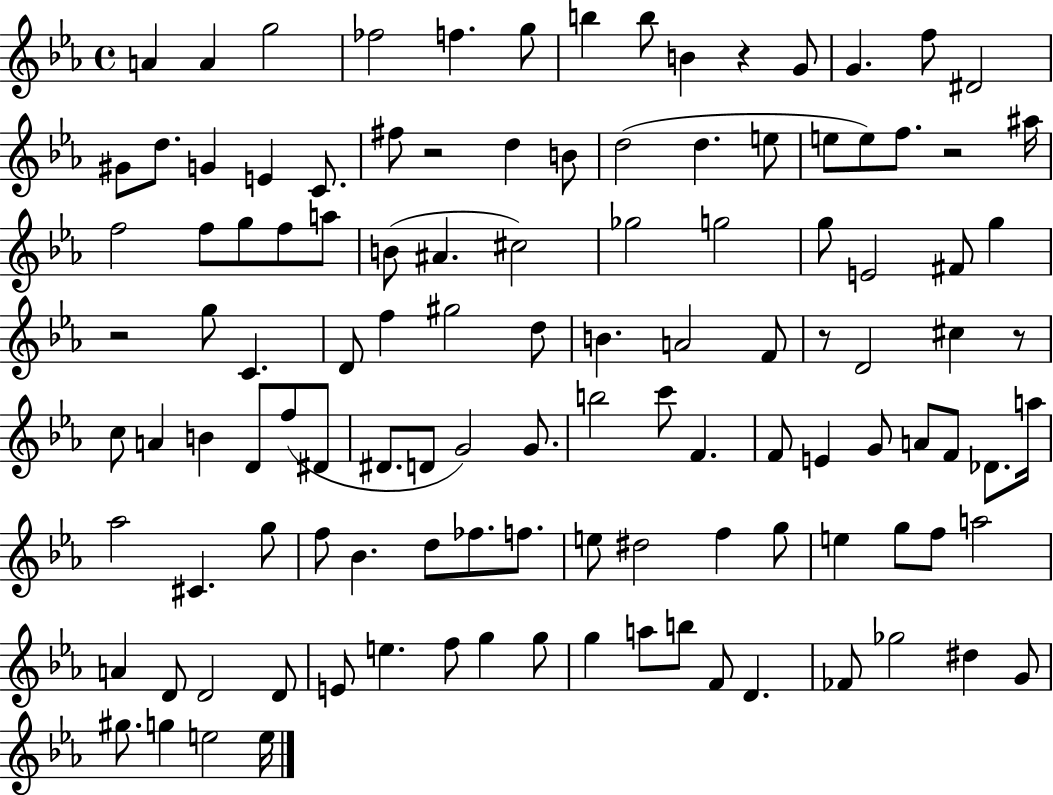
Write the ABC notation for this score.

X:1
T:
M:C
L:1/8
K:Eb
=A2 =A2 g4 | _f4 =f3 g | =b2 =b =B2 z2 G | G3 f ^D4 |
^G d3/2 =G2 =E2 C3/2 | ^f z4 d2 =B | (d4 d3 =e | =e =e) f3/2 z4 ^a/2 |
f4 f g f =a | (=B ^A3 ^c4) | _g4 =g4 | g =E4 ^F g2 |
z4 g C3 | D f2 ^g4 d | =B3 =A4 F | z D4 ^c2 z |
c =A2 =B2 D (f ^D | ^D3/2 =D G4) G3/2 | =b4 c' F3 | F =E2 G =A F _D3/2 =a/2 |
a4 ^C3 g | f B3 d _f3/2 =f3/2 | =e ^d4 f2 g | =e2 g f =a4 |
=A2 D D4 D | =E =e3 f g2 g | g2 =a =b F D3 | _F _g4 ^d2 =G |
^g3/2 =g2 =e4 =e/2 |]